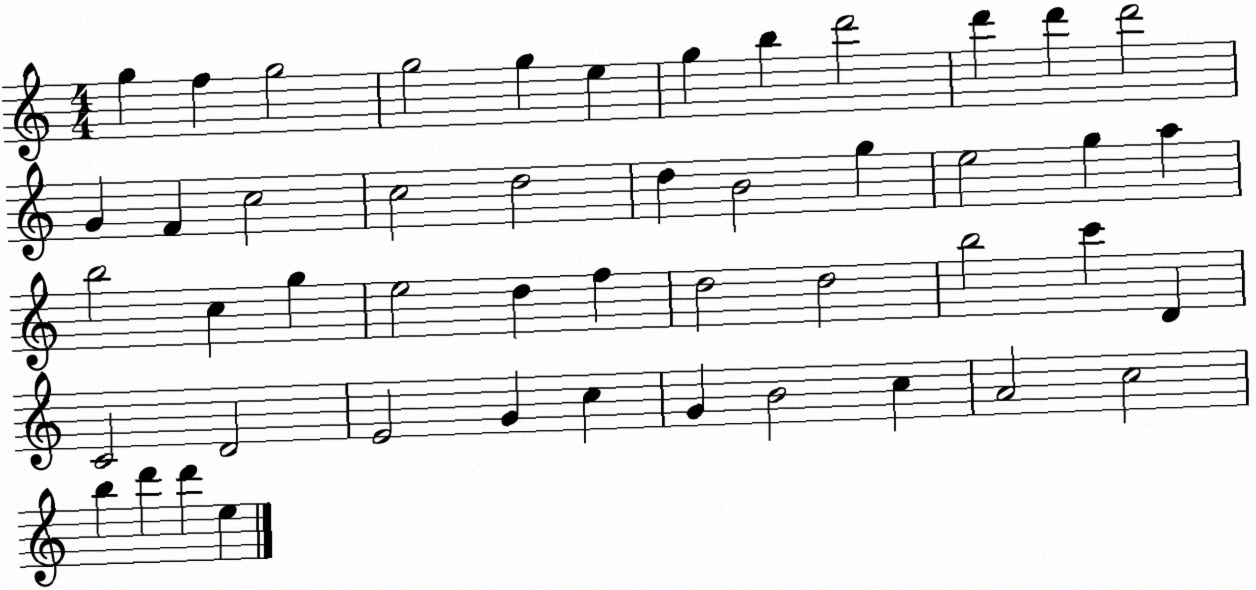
X:1
T:
M:4/4
L:1/8
K:C
g2 f2 g4 | g4 g2 e2 | g2 b2 d'4 | d'2 d'2 d'4 |
G2 F2 c4 | c4 d4 | d2 B4 g2 | e4 g2 a2 |
b4 c2 g2 | e4 d2 f2 | d4 d4 | b4 c'2 D2 |
C4 D4 | E4 G2 c2 | G2 B4 c2 | A4 c4 |
b2 d'2 d'2 e2 |]